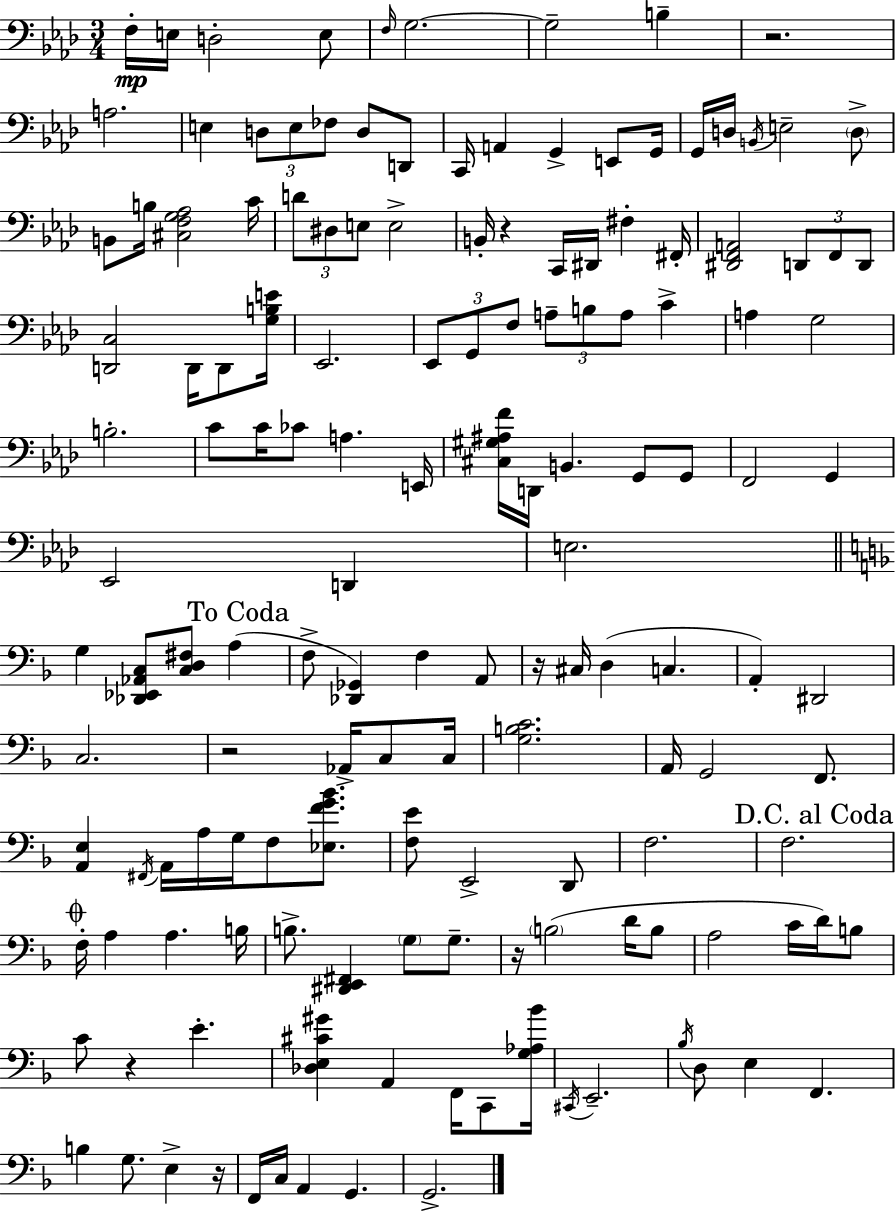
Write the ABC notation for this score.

X:1
T:
M:3/4
L:1/8
K:Ab clef=bass
!mp!.F,/2 =E,/2 .=D,4 =E, | {F,/2} G,6- | !tenuto!G,4 !tenuto!=B,2 | z6 |
=A,6 | =E,2 (3=D, =E, _F, =D, =D,, | C,,/2 =A,,2 !accent!G,,2 =E,, G,,/2 | G,,/2 =D,/2 {/=B,,/2} !tenuto!=E,4 !accent!=D, |
=B,, =B,/2 [^C,F,G,A,]4 =C/2 | (3=D ^D, =E, !accent!=E,4 | .=B,,/2 z2 C,,/2 ^D,,/2 .^F,2 .^F,,/2 | [^D,,F,,=A,,]4 (3=D,, F,, =D,, |
[=D,,C,]4 =D,,/2 =D,, [G,=B,=E]/2 | E,,6 | (3E,, G,, F, (3!tenuto!=A, =B, =A, !accent!C2 | =A,2 G,4 |
.=B,6 | C C/2 _C =A,3 =E,,/2 | [^C,^G,^A,F]/2 =D,,/2 =B,,3 =G,, =G,, | F,,4 G,,2 |
E,,4 =D,,2 | =E,6 ||
K:F clef=bass
G,2 [_D,,_E,,_A,,C,] [C,=D,^F,] (=A,2 "^To Coda"| !accent!F, [_D,,_G,,]2) F,2 A,, | z/2 ^C,/2 (D,2 =C,3 | .A,,2) ^D,,4 |
C,6 | z4 !accent!_A,,/2 C, C,/2 | [G,=B,C]6 | A,,/2 G,,4 F,,3/2 |
[A,,E,]2 {/^F,,/2} A,,/2 A,/2 G,/2 =F, [_E,=FGB]3/2 | [F,E] !accent!E,,4 D,, | F,6 | F,6 "^D.C. al Coda"|
!coda!.F,/2 A,2 A,3 =B,/2 | !accent!=B,3/2 [^D,,E,,^F,,]2 G, !tenuto!G,3/2 | z/2 (=B,4 D/2 =B, | A,4 C/2 D/2) =B, |
C z2 .E3 | [_D,E,^C^G]2 A,,2 F,,/2 =C,, [=G,_A,B]/2 | {/^C,,/2} !tenuto!E,,6 | {/B,/2} D, E,2 F,,3 |
=B,2 G,3/2 !accent!E,2 z/2 | F,,/2 C,/2 A,,2 G,,3 | !accent!G,,6 |]